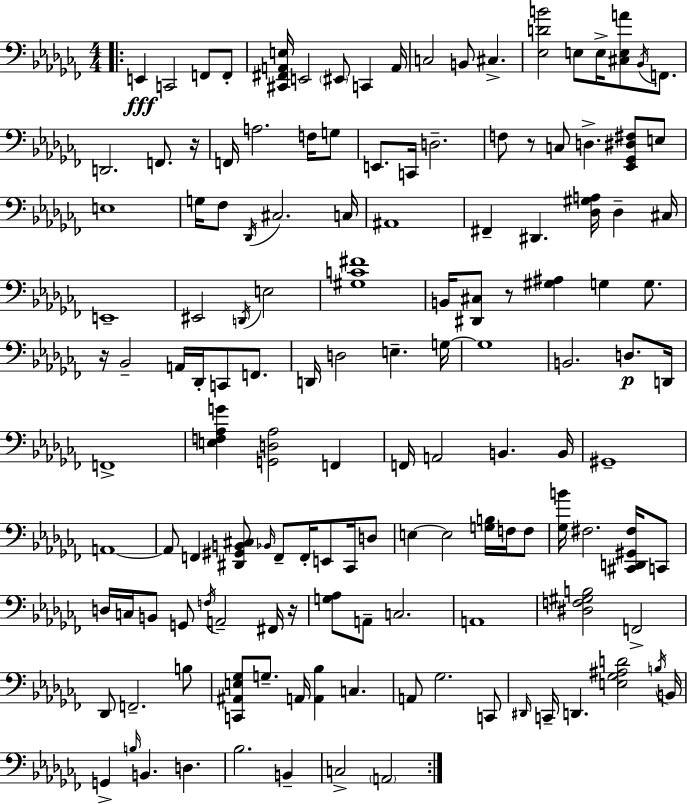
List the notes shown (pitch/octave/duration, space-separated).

E2/q C2/h F2/e F2/e [C#2,F#2,A2,E3]/s E2/h E#2/e C2/q A2/s C3/h B2/e C#3/q. [Eb3,D4,B4]/h E3/e E3/s [C#3,E3,A4]/e {Bb2/s} F2/e. D2/h. F2/e. R/s F2/s A3/h. F3/s G3/e E2/e. C2/s D3/h. F3/e R/e C3/e D3/q. [Eb2,Gb2,D#3,F#3]/e E3/e E3/w G3/s Fb3/e {Db2/s} C#3/h. C3/s A#2/w F#2/q D#2/q. [Db3,G#3,A3]/s Db3/q C#3/s E2/w E#2/h {D2/s} E3/h [G#3,C4,F#4]/w B2/s [D#2,C#3]/e R/e [G#3,A#3]/q G3/q G3/e. R/s Bb2/h A2/s Db2/s C2/e F2/e. D2/s D3/h E3/q. G3/s G3/w B2/h. D3/e. D2/s F2/w [E3,F3,Ab3,G4]/q [G2,D3,Ab3]/h F2/q F2/s A2/h B2/q. B2/s G#2/w A2/w A2/e F2/q [D#2,G#2,B2,C#3]/e {Bb2/s} F2/e F2/s E2/e Cb2/s D3/e E3/q E3/h [G3,B3]/s F3/s F3/e [Gb3,B4]/s F#3/h. [C#2,D2,G#2,F#3]/s C2/e D3/s C3/s B2/e G2/e {F3/s} A2/h F#2/s R/s [G3,Ab3]/e A2/e C3/h. A2/w [D#3,F3,G#3,B3]/h F2/h Db2/e F2/h. B3/e [C2,A#2,E3,Gb3]/e G3/e. A2/s [A2,Bb3]/q C3/q. A2/e Gb3/h. C2/e {D#2/s} C2/s D2/q. [E3,Gb3,A#3,D4]/h {B3/s} B2/s G2/q {B3/s} B2/q. D3/q. Bb3/h. B2/q C3/h A2/h